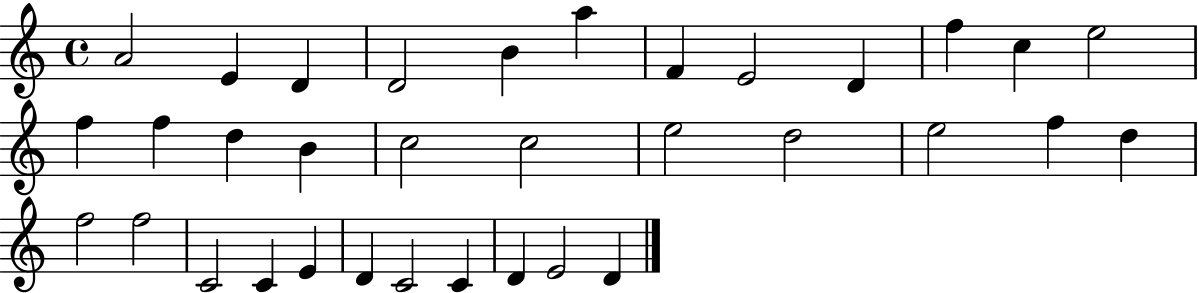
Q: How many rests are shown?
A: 0